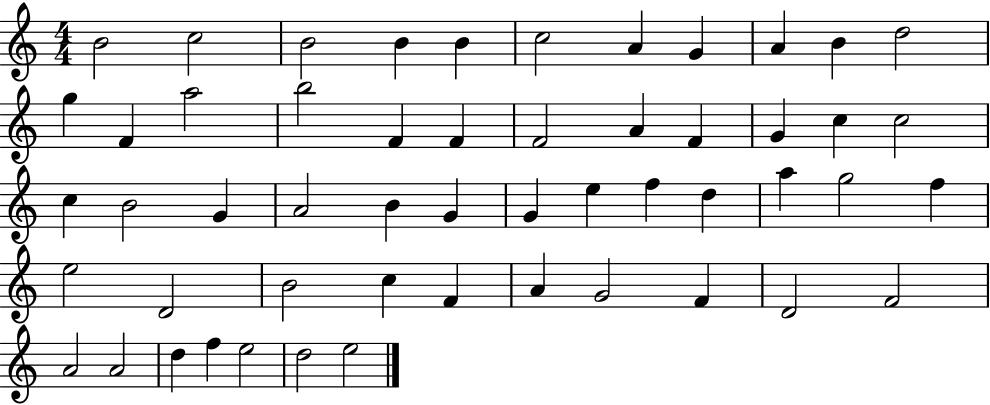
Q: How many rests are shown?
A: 0